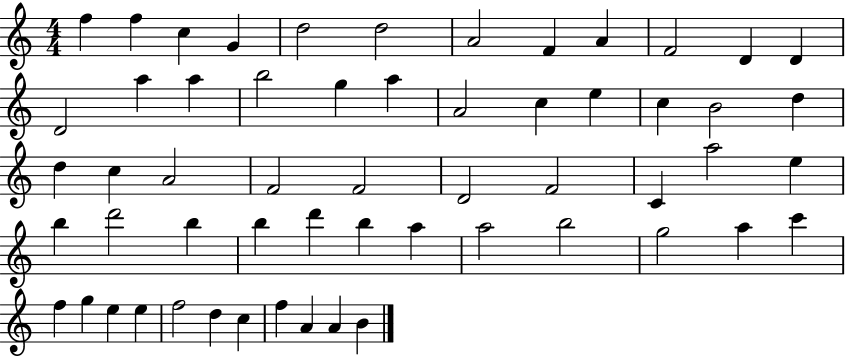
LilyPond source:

{
  \clef treble
  \numericTimeSignature
  \time 4/4
  \key c \major
  f''4 f''4 c''4 g'4 | d''2 d''2 | a'2 f'4 a'4 | f'2 d'4 d'4 | \break d'2 a''4 a''4 | b''2 g''4 a''4 | a'2 c''4 e''4 | c''4 b'2 d''4 | \break d''4 c''4 a'2 | f'2 f'2 | d'2 f'2 | c'4 a''2 e''4 | \break b''4 d'''2 b''4 | b''4 d'''4 b''4 a''4 | a''2 b''2 | g''2 a''4 c'''4 | \break f''4 g''4 e''4 e''4 | f''2 d''4 c''4 | f''4 a'4 a'4 b'4 | \bar "|."
}